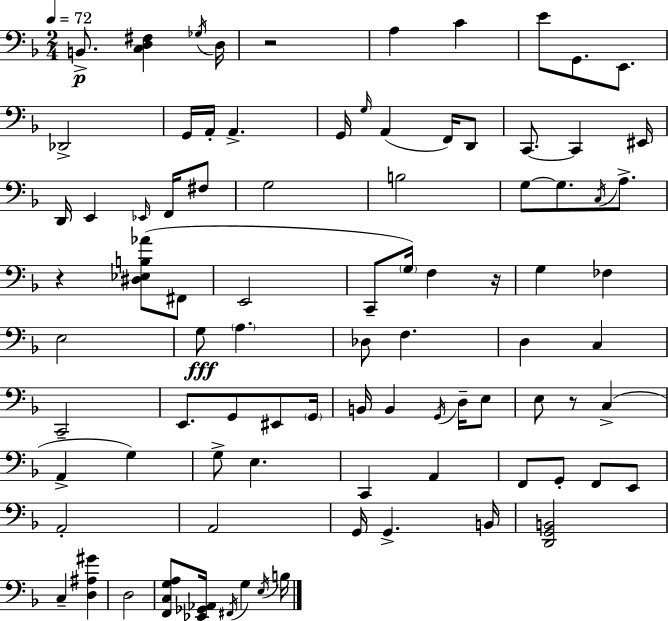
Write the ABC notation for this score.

X:1
T:
M:2/4
L:1/8
Q:1/4=72
K:F clef=bass
!p!!accent!=B,,3/2 [C,D,^F,]2 {/_G,/2} D,/2 | z4 | A,2 C2 | E G,,3/2 E,,3/2 |
!accent!_D,,4 | G,,/2 .A,,/2 !accent!A,,3 | G,,/2 {G,/2} (A,,2 F,,/2) D,, | C,,3/2- C,,2 ^E,,/2 |
D,,/2 E,,2 {_E,,/2} F,,/2 ^F, | G,4 | =B,4 | G,- G,3/2 {/C,/2} !accent!A,3/2 |
z2 ([^D,_E,=B,_A] ^F,, | E,,4 | !tenuto!C,, G,/2) F,2 z/2 | G,2 _F,2 |
E,4 | !fff!G, A,3 | _D, F,3 | D,2 C,2 |
!tenuto!C,,4 | E,,3/2 G,, ^E,, G,,/2 | =B,,/2 =B,,2 {/G,,/2} !tenuto!D,/2 E, | E, z (!accent!C,2 |
!accent!A,,2 G,2) | !accent!G, E,3 | C,,2 A,,2 | F,, .G,, F,, E,, |
.A,,4 | A,,4 | G,,/2 !accent!G,,3 =B,,/2 | [D,,G,,=B,,]4 |
!tenuto!C,2 [D,^A,^G]2 | D,4 | [F,,C,G,A,] [_E,,_G,,_A,,]/2 {/^F,,/2} =G,2 {/=E,/2} =B,/2 |]